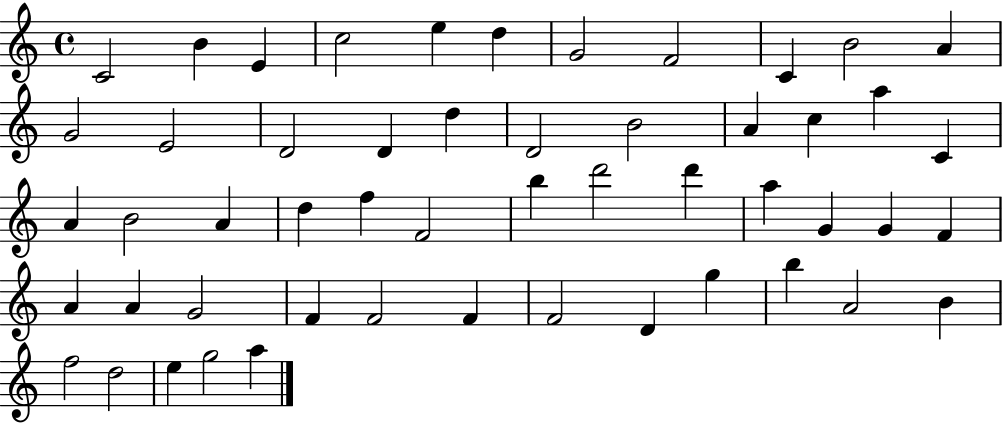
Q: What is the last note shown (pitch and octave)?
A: A5